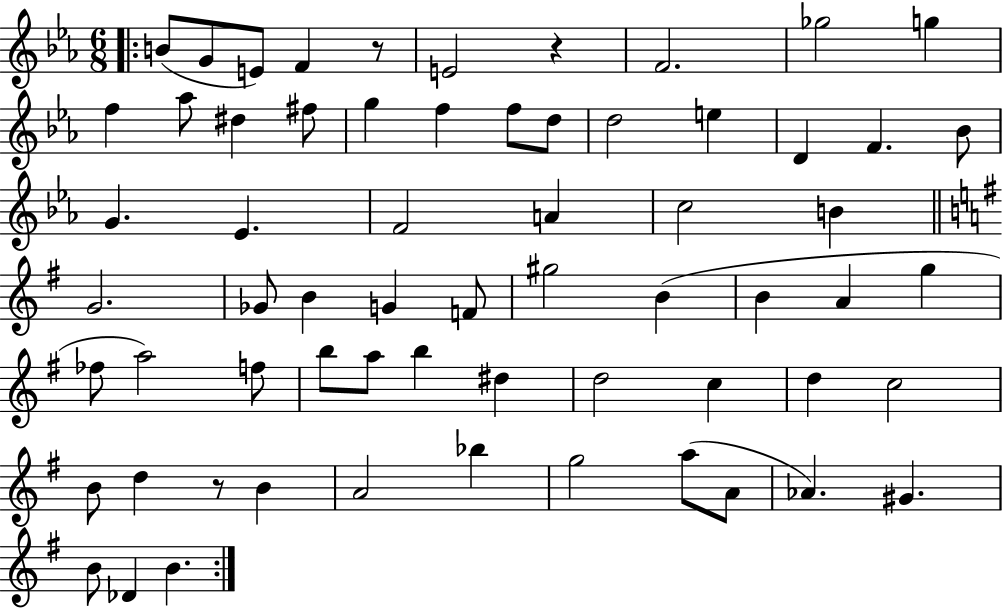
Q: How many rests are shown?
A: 3